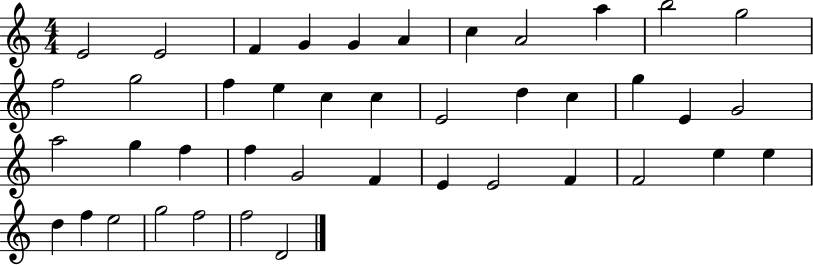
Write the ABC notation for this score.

X:1
T:
M:4/4
L:1/8
K:C
E4 E4 | F2 G2 G2 A2 | c2 A4 a2 | b4 g4 |
f4 g4 | f2 e2 c2 c2 | E4 d2 c2 | g2 E2 G4 |
a4 g2 f2 | f2 G4 F2 | E2 E4 F2 | F4 e2 e2 |
d2 f2 e4 | g4 f4 | f4 D4 |]